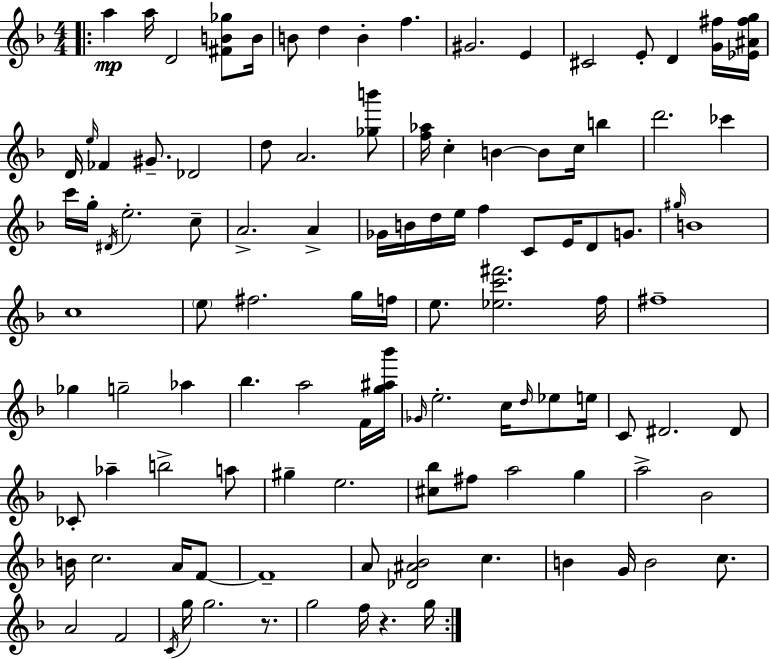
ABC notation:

X:1
T:
M:4/4
L:1/8
K:F
|: !mp!a2 a/2 D4 [^F=B_g] =B/2 | =B d2 .=B2 f3 | ^G6 E2 | ^C4 .E D2 [G^f]/2 [_E^A^fg]/2 |
D/2 {e/2} _F2 !tenuto!^G3/2 _D4 | d A6 [_g=b'] | [f_a]/2 .c2 =B2- =B c/2 =b2 | d'6 _c'2 |
c'/2 .g/2 {/^D/2} .e6 !tenuto!c | !accent!A6 !accent!A2 | _G/2 =B/2 d/2 e/2 f2 C E/2 D =G3/2 | {^g/2} =B8 |
c8 | e ^f6 g/2 =f/2 | e3/2 [_ec'^f']6 =f/2 | !tenuto!^f8 |
_g2 !tenuto!=g4 _a2 | b3 a4 F/2 [g^ab']/2 | {_G/2} .e6 c/2 {d/2} _e =e/2 | C ^D6 ^D |
._C !tenuto!_a2 !accent!=b4 =a | !tenuto!^g2 e6 | [^cb] ^f a4 g2 | !accent!a4 B4 |
=B/2 c6 A/2 F- | !tenuto!F8 | A [_D^AB]4 c3 | =B2 G/2 =B4 c3/2 |
A4 F4 | {/C/2} g/2 g6 z3/2 | g4 f/2 z3 g/2 :|